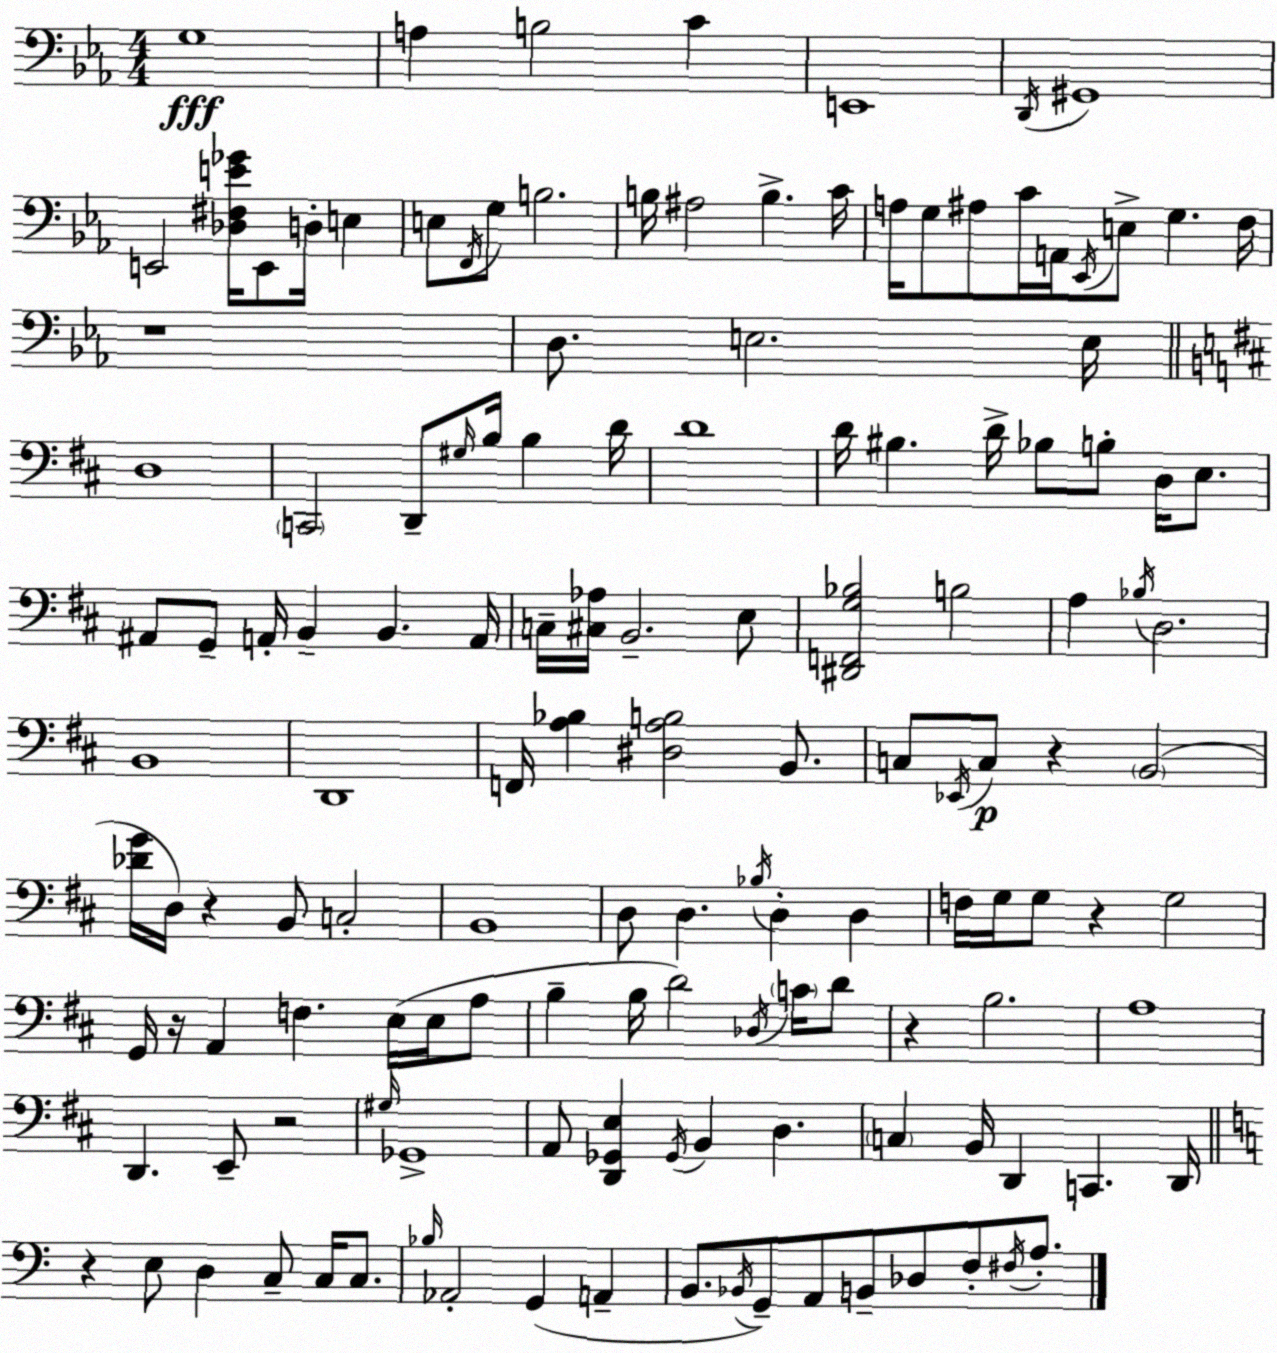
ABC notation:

X:1
T:
M:4/4
L:1/8
K:Cm clef=bass
!fff!G,8 | =A,2 =B,4 C2 | =E,,8 | {/D,,/2} ^G,,8 |
=E,,4 [_D,^F,=E_G]/2 =E,, .=D,/2 =E,2 | =E, {/F,,/2} G, =B,6 | =B,/2 ^A,4 !accent!=B,3 C/2 | =A,/2 G, ^A, C/2 =A,,/2 {/E,,/2} !accent!=E, G,3 F,/2 |
z8 | D,3/2 =E,6 =E,/2 ||
K:Bm clef=bass
D,8 | =C,,4 !tenuto!D,, {^G,/2} B,/2 B,2 D/2 | D8 | D/2 ^B,3 !accent!D/2 _B, .=B, D,/2 E,3/2 |
^A,, !tenuto!G,, .=A,,/2 !tenuto!B,,2 B,,3 =A,,/2 | !tenuto!=C,/2 [^C,_A,]/2 !tenuto!B,,6 E, | [^D,,=F,,G,_B,]4 =B,4 | A,2 {/_B,/2} D,6 |
B,,8 | D,,8 | =F,,/2 [A,_B,]2 [^D,A,=B,]4 =B,,3/2 | =C, {/_E,,/2} !p!=C, z2 (B,,4 |
[_DG]/2 =D,/2) z2 B,, .=C,4 | B,,8 | D, D,3 {/_B,/2} .D,2 D,2 | =F,/2 G,/2 G, z2 G,4 |
G,,/2 z/2 A,,2 =F,3 (E,/2 E,/2 A, | !tenuto!B,2 B,/2 D4) {/_D,/2} =C/2 =D | z2 B,6 | A,8 |
D,,3 !tenuto!E,, z4 | {^G,/2} !accent!_G,,8 | A,, [D,,_G,,E,]2 {/_G,,/2} B,,2 D,3 | =C,2 B,,/2 D,,2 =C,,3 D,,/2 ||
K:C clef=bass
z2 E, D,2 !tenuto!C, C,/2 C,3/2 | {_B,/2} ._A,,4 (G,,2 !tenuto!=A,,2 | B,,3/2 {/_B,,/2} !tenuto!G,,) A,, !tenuto!=B,, _D, .F, {/^F,/2} .A,3/2 |]